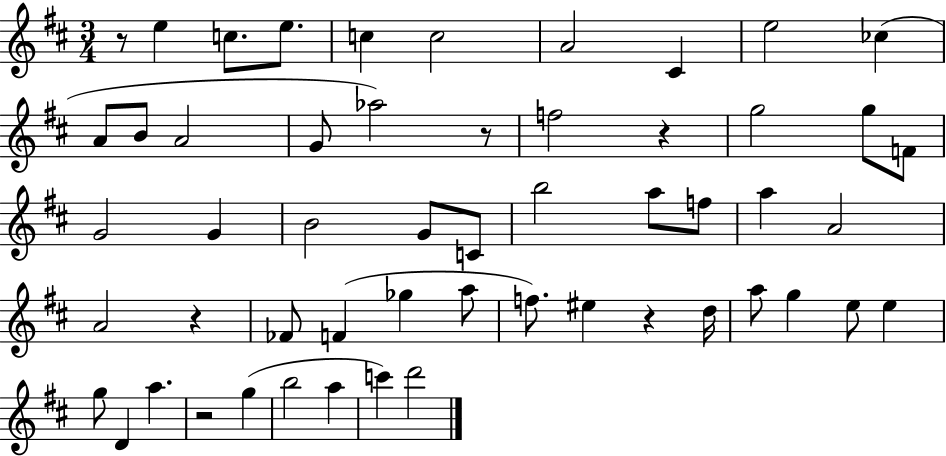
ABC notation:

X:1
T:
M:3/4
L:1/8
K:D
z e2 =c3/2 e3/2 | =c2 =c4 | A4 C2 | e4 (_c2 |
A B A4 | G _a4) z | =f4 z2 | g4 g =F |
G4 G2 | B4 G =C | b4 a =f | a2 A4 |
A4 z2 | _F (=F2 _g2 a | =f3/2) ^e2 z2 d/2 | a g2 e e2 |
g D2 a3 | z4 (g2 | b4 a2 | =c'2) d'4 |]